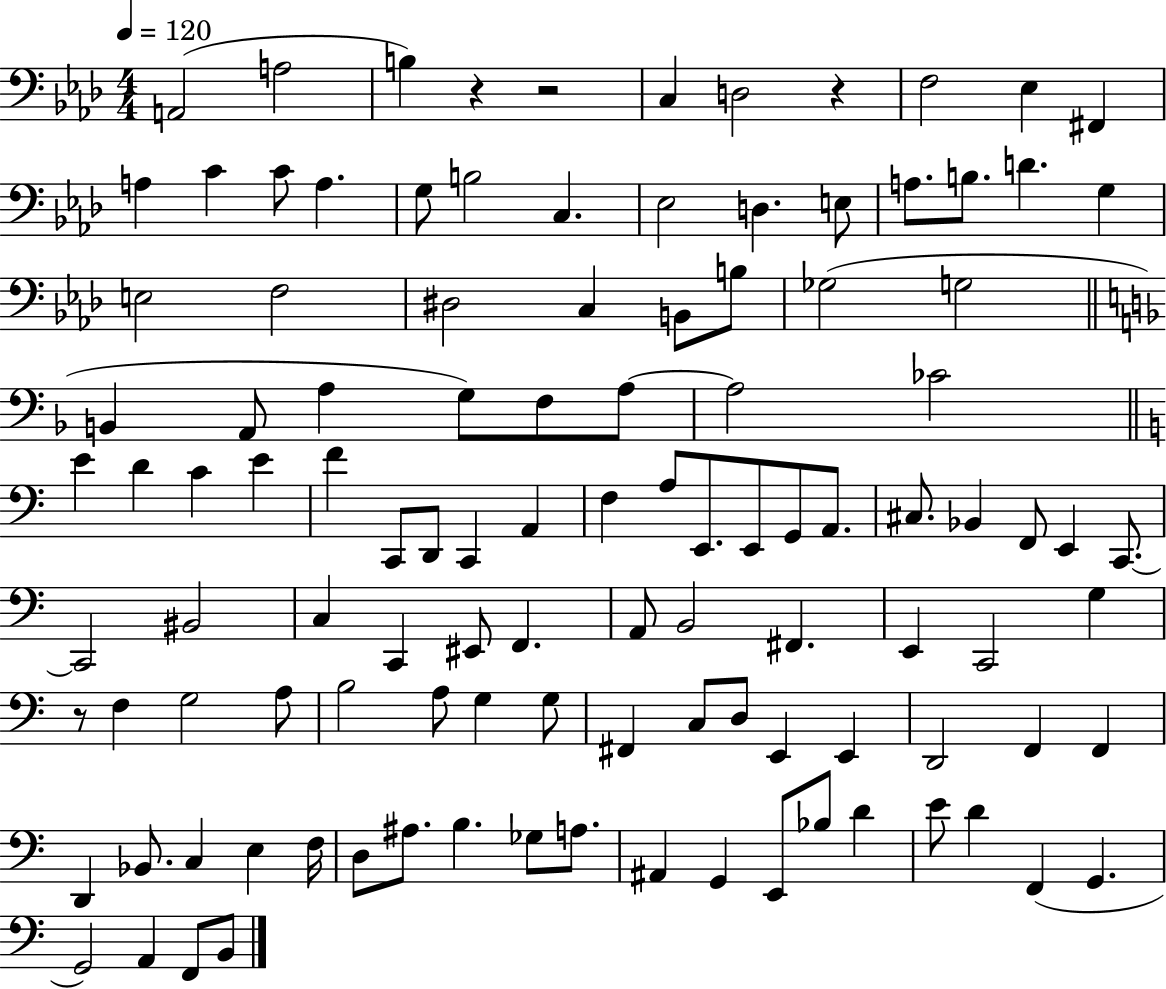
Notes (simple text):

A2/h A3/h B3/q R/q R/h C3/q D3/h R/q F3/h Eb3/q F#2/q A3/q C4/q C4/e A3/q. G3/e B3/h C3/q. Eb3/h D3/q. E3/e A3/e. B3/e. D4/q. G3/q E3/h F3/h D#3/h C3/q B2/e B3/e Gb3/h G3/h B2/q A2/e A3/q G3/e F3/e A3/e A3/h Cb4/h E4/q D4/q C4/q E4/q F4/q C2/e D2/e C2/q A2/q F3/q A3/e E2/e. E2/e G2/e A2/e. C#3/e. Bb2/q F2/e E2/q C2/e. C2/h B#2/h C3/q C2/q E#2/e F2/q. A2/e B2/h F#2/q. E2/q C2/h G3/q R/e F3/q G3/h A3/e B3/h A3/e G3/q G3/e F#2/q C3/e D3/e E2/q E2/q D2/h F2/q F2/q D2/q Bb2/e. C3/q E3/q F3/s D3/e A#3/e. B3/q. Gb3/e A3/e. A#2/q G2/q E2/e Bb3/e D4/q E4/e D4/q F2/q G2/q. G2/h A2/q F2/e B2/e